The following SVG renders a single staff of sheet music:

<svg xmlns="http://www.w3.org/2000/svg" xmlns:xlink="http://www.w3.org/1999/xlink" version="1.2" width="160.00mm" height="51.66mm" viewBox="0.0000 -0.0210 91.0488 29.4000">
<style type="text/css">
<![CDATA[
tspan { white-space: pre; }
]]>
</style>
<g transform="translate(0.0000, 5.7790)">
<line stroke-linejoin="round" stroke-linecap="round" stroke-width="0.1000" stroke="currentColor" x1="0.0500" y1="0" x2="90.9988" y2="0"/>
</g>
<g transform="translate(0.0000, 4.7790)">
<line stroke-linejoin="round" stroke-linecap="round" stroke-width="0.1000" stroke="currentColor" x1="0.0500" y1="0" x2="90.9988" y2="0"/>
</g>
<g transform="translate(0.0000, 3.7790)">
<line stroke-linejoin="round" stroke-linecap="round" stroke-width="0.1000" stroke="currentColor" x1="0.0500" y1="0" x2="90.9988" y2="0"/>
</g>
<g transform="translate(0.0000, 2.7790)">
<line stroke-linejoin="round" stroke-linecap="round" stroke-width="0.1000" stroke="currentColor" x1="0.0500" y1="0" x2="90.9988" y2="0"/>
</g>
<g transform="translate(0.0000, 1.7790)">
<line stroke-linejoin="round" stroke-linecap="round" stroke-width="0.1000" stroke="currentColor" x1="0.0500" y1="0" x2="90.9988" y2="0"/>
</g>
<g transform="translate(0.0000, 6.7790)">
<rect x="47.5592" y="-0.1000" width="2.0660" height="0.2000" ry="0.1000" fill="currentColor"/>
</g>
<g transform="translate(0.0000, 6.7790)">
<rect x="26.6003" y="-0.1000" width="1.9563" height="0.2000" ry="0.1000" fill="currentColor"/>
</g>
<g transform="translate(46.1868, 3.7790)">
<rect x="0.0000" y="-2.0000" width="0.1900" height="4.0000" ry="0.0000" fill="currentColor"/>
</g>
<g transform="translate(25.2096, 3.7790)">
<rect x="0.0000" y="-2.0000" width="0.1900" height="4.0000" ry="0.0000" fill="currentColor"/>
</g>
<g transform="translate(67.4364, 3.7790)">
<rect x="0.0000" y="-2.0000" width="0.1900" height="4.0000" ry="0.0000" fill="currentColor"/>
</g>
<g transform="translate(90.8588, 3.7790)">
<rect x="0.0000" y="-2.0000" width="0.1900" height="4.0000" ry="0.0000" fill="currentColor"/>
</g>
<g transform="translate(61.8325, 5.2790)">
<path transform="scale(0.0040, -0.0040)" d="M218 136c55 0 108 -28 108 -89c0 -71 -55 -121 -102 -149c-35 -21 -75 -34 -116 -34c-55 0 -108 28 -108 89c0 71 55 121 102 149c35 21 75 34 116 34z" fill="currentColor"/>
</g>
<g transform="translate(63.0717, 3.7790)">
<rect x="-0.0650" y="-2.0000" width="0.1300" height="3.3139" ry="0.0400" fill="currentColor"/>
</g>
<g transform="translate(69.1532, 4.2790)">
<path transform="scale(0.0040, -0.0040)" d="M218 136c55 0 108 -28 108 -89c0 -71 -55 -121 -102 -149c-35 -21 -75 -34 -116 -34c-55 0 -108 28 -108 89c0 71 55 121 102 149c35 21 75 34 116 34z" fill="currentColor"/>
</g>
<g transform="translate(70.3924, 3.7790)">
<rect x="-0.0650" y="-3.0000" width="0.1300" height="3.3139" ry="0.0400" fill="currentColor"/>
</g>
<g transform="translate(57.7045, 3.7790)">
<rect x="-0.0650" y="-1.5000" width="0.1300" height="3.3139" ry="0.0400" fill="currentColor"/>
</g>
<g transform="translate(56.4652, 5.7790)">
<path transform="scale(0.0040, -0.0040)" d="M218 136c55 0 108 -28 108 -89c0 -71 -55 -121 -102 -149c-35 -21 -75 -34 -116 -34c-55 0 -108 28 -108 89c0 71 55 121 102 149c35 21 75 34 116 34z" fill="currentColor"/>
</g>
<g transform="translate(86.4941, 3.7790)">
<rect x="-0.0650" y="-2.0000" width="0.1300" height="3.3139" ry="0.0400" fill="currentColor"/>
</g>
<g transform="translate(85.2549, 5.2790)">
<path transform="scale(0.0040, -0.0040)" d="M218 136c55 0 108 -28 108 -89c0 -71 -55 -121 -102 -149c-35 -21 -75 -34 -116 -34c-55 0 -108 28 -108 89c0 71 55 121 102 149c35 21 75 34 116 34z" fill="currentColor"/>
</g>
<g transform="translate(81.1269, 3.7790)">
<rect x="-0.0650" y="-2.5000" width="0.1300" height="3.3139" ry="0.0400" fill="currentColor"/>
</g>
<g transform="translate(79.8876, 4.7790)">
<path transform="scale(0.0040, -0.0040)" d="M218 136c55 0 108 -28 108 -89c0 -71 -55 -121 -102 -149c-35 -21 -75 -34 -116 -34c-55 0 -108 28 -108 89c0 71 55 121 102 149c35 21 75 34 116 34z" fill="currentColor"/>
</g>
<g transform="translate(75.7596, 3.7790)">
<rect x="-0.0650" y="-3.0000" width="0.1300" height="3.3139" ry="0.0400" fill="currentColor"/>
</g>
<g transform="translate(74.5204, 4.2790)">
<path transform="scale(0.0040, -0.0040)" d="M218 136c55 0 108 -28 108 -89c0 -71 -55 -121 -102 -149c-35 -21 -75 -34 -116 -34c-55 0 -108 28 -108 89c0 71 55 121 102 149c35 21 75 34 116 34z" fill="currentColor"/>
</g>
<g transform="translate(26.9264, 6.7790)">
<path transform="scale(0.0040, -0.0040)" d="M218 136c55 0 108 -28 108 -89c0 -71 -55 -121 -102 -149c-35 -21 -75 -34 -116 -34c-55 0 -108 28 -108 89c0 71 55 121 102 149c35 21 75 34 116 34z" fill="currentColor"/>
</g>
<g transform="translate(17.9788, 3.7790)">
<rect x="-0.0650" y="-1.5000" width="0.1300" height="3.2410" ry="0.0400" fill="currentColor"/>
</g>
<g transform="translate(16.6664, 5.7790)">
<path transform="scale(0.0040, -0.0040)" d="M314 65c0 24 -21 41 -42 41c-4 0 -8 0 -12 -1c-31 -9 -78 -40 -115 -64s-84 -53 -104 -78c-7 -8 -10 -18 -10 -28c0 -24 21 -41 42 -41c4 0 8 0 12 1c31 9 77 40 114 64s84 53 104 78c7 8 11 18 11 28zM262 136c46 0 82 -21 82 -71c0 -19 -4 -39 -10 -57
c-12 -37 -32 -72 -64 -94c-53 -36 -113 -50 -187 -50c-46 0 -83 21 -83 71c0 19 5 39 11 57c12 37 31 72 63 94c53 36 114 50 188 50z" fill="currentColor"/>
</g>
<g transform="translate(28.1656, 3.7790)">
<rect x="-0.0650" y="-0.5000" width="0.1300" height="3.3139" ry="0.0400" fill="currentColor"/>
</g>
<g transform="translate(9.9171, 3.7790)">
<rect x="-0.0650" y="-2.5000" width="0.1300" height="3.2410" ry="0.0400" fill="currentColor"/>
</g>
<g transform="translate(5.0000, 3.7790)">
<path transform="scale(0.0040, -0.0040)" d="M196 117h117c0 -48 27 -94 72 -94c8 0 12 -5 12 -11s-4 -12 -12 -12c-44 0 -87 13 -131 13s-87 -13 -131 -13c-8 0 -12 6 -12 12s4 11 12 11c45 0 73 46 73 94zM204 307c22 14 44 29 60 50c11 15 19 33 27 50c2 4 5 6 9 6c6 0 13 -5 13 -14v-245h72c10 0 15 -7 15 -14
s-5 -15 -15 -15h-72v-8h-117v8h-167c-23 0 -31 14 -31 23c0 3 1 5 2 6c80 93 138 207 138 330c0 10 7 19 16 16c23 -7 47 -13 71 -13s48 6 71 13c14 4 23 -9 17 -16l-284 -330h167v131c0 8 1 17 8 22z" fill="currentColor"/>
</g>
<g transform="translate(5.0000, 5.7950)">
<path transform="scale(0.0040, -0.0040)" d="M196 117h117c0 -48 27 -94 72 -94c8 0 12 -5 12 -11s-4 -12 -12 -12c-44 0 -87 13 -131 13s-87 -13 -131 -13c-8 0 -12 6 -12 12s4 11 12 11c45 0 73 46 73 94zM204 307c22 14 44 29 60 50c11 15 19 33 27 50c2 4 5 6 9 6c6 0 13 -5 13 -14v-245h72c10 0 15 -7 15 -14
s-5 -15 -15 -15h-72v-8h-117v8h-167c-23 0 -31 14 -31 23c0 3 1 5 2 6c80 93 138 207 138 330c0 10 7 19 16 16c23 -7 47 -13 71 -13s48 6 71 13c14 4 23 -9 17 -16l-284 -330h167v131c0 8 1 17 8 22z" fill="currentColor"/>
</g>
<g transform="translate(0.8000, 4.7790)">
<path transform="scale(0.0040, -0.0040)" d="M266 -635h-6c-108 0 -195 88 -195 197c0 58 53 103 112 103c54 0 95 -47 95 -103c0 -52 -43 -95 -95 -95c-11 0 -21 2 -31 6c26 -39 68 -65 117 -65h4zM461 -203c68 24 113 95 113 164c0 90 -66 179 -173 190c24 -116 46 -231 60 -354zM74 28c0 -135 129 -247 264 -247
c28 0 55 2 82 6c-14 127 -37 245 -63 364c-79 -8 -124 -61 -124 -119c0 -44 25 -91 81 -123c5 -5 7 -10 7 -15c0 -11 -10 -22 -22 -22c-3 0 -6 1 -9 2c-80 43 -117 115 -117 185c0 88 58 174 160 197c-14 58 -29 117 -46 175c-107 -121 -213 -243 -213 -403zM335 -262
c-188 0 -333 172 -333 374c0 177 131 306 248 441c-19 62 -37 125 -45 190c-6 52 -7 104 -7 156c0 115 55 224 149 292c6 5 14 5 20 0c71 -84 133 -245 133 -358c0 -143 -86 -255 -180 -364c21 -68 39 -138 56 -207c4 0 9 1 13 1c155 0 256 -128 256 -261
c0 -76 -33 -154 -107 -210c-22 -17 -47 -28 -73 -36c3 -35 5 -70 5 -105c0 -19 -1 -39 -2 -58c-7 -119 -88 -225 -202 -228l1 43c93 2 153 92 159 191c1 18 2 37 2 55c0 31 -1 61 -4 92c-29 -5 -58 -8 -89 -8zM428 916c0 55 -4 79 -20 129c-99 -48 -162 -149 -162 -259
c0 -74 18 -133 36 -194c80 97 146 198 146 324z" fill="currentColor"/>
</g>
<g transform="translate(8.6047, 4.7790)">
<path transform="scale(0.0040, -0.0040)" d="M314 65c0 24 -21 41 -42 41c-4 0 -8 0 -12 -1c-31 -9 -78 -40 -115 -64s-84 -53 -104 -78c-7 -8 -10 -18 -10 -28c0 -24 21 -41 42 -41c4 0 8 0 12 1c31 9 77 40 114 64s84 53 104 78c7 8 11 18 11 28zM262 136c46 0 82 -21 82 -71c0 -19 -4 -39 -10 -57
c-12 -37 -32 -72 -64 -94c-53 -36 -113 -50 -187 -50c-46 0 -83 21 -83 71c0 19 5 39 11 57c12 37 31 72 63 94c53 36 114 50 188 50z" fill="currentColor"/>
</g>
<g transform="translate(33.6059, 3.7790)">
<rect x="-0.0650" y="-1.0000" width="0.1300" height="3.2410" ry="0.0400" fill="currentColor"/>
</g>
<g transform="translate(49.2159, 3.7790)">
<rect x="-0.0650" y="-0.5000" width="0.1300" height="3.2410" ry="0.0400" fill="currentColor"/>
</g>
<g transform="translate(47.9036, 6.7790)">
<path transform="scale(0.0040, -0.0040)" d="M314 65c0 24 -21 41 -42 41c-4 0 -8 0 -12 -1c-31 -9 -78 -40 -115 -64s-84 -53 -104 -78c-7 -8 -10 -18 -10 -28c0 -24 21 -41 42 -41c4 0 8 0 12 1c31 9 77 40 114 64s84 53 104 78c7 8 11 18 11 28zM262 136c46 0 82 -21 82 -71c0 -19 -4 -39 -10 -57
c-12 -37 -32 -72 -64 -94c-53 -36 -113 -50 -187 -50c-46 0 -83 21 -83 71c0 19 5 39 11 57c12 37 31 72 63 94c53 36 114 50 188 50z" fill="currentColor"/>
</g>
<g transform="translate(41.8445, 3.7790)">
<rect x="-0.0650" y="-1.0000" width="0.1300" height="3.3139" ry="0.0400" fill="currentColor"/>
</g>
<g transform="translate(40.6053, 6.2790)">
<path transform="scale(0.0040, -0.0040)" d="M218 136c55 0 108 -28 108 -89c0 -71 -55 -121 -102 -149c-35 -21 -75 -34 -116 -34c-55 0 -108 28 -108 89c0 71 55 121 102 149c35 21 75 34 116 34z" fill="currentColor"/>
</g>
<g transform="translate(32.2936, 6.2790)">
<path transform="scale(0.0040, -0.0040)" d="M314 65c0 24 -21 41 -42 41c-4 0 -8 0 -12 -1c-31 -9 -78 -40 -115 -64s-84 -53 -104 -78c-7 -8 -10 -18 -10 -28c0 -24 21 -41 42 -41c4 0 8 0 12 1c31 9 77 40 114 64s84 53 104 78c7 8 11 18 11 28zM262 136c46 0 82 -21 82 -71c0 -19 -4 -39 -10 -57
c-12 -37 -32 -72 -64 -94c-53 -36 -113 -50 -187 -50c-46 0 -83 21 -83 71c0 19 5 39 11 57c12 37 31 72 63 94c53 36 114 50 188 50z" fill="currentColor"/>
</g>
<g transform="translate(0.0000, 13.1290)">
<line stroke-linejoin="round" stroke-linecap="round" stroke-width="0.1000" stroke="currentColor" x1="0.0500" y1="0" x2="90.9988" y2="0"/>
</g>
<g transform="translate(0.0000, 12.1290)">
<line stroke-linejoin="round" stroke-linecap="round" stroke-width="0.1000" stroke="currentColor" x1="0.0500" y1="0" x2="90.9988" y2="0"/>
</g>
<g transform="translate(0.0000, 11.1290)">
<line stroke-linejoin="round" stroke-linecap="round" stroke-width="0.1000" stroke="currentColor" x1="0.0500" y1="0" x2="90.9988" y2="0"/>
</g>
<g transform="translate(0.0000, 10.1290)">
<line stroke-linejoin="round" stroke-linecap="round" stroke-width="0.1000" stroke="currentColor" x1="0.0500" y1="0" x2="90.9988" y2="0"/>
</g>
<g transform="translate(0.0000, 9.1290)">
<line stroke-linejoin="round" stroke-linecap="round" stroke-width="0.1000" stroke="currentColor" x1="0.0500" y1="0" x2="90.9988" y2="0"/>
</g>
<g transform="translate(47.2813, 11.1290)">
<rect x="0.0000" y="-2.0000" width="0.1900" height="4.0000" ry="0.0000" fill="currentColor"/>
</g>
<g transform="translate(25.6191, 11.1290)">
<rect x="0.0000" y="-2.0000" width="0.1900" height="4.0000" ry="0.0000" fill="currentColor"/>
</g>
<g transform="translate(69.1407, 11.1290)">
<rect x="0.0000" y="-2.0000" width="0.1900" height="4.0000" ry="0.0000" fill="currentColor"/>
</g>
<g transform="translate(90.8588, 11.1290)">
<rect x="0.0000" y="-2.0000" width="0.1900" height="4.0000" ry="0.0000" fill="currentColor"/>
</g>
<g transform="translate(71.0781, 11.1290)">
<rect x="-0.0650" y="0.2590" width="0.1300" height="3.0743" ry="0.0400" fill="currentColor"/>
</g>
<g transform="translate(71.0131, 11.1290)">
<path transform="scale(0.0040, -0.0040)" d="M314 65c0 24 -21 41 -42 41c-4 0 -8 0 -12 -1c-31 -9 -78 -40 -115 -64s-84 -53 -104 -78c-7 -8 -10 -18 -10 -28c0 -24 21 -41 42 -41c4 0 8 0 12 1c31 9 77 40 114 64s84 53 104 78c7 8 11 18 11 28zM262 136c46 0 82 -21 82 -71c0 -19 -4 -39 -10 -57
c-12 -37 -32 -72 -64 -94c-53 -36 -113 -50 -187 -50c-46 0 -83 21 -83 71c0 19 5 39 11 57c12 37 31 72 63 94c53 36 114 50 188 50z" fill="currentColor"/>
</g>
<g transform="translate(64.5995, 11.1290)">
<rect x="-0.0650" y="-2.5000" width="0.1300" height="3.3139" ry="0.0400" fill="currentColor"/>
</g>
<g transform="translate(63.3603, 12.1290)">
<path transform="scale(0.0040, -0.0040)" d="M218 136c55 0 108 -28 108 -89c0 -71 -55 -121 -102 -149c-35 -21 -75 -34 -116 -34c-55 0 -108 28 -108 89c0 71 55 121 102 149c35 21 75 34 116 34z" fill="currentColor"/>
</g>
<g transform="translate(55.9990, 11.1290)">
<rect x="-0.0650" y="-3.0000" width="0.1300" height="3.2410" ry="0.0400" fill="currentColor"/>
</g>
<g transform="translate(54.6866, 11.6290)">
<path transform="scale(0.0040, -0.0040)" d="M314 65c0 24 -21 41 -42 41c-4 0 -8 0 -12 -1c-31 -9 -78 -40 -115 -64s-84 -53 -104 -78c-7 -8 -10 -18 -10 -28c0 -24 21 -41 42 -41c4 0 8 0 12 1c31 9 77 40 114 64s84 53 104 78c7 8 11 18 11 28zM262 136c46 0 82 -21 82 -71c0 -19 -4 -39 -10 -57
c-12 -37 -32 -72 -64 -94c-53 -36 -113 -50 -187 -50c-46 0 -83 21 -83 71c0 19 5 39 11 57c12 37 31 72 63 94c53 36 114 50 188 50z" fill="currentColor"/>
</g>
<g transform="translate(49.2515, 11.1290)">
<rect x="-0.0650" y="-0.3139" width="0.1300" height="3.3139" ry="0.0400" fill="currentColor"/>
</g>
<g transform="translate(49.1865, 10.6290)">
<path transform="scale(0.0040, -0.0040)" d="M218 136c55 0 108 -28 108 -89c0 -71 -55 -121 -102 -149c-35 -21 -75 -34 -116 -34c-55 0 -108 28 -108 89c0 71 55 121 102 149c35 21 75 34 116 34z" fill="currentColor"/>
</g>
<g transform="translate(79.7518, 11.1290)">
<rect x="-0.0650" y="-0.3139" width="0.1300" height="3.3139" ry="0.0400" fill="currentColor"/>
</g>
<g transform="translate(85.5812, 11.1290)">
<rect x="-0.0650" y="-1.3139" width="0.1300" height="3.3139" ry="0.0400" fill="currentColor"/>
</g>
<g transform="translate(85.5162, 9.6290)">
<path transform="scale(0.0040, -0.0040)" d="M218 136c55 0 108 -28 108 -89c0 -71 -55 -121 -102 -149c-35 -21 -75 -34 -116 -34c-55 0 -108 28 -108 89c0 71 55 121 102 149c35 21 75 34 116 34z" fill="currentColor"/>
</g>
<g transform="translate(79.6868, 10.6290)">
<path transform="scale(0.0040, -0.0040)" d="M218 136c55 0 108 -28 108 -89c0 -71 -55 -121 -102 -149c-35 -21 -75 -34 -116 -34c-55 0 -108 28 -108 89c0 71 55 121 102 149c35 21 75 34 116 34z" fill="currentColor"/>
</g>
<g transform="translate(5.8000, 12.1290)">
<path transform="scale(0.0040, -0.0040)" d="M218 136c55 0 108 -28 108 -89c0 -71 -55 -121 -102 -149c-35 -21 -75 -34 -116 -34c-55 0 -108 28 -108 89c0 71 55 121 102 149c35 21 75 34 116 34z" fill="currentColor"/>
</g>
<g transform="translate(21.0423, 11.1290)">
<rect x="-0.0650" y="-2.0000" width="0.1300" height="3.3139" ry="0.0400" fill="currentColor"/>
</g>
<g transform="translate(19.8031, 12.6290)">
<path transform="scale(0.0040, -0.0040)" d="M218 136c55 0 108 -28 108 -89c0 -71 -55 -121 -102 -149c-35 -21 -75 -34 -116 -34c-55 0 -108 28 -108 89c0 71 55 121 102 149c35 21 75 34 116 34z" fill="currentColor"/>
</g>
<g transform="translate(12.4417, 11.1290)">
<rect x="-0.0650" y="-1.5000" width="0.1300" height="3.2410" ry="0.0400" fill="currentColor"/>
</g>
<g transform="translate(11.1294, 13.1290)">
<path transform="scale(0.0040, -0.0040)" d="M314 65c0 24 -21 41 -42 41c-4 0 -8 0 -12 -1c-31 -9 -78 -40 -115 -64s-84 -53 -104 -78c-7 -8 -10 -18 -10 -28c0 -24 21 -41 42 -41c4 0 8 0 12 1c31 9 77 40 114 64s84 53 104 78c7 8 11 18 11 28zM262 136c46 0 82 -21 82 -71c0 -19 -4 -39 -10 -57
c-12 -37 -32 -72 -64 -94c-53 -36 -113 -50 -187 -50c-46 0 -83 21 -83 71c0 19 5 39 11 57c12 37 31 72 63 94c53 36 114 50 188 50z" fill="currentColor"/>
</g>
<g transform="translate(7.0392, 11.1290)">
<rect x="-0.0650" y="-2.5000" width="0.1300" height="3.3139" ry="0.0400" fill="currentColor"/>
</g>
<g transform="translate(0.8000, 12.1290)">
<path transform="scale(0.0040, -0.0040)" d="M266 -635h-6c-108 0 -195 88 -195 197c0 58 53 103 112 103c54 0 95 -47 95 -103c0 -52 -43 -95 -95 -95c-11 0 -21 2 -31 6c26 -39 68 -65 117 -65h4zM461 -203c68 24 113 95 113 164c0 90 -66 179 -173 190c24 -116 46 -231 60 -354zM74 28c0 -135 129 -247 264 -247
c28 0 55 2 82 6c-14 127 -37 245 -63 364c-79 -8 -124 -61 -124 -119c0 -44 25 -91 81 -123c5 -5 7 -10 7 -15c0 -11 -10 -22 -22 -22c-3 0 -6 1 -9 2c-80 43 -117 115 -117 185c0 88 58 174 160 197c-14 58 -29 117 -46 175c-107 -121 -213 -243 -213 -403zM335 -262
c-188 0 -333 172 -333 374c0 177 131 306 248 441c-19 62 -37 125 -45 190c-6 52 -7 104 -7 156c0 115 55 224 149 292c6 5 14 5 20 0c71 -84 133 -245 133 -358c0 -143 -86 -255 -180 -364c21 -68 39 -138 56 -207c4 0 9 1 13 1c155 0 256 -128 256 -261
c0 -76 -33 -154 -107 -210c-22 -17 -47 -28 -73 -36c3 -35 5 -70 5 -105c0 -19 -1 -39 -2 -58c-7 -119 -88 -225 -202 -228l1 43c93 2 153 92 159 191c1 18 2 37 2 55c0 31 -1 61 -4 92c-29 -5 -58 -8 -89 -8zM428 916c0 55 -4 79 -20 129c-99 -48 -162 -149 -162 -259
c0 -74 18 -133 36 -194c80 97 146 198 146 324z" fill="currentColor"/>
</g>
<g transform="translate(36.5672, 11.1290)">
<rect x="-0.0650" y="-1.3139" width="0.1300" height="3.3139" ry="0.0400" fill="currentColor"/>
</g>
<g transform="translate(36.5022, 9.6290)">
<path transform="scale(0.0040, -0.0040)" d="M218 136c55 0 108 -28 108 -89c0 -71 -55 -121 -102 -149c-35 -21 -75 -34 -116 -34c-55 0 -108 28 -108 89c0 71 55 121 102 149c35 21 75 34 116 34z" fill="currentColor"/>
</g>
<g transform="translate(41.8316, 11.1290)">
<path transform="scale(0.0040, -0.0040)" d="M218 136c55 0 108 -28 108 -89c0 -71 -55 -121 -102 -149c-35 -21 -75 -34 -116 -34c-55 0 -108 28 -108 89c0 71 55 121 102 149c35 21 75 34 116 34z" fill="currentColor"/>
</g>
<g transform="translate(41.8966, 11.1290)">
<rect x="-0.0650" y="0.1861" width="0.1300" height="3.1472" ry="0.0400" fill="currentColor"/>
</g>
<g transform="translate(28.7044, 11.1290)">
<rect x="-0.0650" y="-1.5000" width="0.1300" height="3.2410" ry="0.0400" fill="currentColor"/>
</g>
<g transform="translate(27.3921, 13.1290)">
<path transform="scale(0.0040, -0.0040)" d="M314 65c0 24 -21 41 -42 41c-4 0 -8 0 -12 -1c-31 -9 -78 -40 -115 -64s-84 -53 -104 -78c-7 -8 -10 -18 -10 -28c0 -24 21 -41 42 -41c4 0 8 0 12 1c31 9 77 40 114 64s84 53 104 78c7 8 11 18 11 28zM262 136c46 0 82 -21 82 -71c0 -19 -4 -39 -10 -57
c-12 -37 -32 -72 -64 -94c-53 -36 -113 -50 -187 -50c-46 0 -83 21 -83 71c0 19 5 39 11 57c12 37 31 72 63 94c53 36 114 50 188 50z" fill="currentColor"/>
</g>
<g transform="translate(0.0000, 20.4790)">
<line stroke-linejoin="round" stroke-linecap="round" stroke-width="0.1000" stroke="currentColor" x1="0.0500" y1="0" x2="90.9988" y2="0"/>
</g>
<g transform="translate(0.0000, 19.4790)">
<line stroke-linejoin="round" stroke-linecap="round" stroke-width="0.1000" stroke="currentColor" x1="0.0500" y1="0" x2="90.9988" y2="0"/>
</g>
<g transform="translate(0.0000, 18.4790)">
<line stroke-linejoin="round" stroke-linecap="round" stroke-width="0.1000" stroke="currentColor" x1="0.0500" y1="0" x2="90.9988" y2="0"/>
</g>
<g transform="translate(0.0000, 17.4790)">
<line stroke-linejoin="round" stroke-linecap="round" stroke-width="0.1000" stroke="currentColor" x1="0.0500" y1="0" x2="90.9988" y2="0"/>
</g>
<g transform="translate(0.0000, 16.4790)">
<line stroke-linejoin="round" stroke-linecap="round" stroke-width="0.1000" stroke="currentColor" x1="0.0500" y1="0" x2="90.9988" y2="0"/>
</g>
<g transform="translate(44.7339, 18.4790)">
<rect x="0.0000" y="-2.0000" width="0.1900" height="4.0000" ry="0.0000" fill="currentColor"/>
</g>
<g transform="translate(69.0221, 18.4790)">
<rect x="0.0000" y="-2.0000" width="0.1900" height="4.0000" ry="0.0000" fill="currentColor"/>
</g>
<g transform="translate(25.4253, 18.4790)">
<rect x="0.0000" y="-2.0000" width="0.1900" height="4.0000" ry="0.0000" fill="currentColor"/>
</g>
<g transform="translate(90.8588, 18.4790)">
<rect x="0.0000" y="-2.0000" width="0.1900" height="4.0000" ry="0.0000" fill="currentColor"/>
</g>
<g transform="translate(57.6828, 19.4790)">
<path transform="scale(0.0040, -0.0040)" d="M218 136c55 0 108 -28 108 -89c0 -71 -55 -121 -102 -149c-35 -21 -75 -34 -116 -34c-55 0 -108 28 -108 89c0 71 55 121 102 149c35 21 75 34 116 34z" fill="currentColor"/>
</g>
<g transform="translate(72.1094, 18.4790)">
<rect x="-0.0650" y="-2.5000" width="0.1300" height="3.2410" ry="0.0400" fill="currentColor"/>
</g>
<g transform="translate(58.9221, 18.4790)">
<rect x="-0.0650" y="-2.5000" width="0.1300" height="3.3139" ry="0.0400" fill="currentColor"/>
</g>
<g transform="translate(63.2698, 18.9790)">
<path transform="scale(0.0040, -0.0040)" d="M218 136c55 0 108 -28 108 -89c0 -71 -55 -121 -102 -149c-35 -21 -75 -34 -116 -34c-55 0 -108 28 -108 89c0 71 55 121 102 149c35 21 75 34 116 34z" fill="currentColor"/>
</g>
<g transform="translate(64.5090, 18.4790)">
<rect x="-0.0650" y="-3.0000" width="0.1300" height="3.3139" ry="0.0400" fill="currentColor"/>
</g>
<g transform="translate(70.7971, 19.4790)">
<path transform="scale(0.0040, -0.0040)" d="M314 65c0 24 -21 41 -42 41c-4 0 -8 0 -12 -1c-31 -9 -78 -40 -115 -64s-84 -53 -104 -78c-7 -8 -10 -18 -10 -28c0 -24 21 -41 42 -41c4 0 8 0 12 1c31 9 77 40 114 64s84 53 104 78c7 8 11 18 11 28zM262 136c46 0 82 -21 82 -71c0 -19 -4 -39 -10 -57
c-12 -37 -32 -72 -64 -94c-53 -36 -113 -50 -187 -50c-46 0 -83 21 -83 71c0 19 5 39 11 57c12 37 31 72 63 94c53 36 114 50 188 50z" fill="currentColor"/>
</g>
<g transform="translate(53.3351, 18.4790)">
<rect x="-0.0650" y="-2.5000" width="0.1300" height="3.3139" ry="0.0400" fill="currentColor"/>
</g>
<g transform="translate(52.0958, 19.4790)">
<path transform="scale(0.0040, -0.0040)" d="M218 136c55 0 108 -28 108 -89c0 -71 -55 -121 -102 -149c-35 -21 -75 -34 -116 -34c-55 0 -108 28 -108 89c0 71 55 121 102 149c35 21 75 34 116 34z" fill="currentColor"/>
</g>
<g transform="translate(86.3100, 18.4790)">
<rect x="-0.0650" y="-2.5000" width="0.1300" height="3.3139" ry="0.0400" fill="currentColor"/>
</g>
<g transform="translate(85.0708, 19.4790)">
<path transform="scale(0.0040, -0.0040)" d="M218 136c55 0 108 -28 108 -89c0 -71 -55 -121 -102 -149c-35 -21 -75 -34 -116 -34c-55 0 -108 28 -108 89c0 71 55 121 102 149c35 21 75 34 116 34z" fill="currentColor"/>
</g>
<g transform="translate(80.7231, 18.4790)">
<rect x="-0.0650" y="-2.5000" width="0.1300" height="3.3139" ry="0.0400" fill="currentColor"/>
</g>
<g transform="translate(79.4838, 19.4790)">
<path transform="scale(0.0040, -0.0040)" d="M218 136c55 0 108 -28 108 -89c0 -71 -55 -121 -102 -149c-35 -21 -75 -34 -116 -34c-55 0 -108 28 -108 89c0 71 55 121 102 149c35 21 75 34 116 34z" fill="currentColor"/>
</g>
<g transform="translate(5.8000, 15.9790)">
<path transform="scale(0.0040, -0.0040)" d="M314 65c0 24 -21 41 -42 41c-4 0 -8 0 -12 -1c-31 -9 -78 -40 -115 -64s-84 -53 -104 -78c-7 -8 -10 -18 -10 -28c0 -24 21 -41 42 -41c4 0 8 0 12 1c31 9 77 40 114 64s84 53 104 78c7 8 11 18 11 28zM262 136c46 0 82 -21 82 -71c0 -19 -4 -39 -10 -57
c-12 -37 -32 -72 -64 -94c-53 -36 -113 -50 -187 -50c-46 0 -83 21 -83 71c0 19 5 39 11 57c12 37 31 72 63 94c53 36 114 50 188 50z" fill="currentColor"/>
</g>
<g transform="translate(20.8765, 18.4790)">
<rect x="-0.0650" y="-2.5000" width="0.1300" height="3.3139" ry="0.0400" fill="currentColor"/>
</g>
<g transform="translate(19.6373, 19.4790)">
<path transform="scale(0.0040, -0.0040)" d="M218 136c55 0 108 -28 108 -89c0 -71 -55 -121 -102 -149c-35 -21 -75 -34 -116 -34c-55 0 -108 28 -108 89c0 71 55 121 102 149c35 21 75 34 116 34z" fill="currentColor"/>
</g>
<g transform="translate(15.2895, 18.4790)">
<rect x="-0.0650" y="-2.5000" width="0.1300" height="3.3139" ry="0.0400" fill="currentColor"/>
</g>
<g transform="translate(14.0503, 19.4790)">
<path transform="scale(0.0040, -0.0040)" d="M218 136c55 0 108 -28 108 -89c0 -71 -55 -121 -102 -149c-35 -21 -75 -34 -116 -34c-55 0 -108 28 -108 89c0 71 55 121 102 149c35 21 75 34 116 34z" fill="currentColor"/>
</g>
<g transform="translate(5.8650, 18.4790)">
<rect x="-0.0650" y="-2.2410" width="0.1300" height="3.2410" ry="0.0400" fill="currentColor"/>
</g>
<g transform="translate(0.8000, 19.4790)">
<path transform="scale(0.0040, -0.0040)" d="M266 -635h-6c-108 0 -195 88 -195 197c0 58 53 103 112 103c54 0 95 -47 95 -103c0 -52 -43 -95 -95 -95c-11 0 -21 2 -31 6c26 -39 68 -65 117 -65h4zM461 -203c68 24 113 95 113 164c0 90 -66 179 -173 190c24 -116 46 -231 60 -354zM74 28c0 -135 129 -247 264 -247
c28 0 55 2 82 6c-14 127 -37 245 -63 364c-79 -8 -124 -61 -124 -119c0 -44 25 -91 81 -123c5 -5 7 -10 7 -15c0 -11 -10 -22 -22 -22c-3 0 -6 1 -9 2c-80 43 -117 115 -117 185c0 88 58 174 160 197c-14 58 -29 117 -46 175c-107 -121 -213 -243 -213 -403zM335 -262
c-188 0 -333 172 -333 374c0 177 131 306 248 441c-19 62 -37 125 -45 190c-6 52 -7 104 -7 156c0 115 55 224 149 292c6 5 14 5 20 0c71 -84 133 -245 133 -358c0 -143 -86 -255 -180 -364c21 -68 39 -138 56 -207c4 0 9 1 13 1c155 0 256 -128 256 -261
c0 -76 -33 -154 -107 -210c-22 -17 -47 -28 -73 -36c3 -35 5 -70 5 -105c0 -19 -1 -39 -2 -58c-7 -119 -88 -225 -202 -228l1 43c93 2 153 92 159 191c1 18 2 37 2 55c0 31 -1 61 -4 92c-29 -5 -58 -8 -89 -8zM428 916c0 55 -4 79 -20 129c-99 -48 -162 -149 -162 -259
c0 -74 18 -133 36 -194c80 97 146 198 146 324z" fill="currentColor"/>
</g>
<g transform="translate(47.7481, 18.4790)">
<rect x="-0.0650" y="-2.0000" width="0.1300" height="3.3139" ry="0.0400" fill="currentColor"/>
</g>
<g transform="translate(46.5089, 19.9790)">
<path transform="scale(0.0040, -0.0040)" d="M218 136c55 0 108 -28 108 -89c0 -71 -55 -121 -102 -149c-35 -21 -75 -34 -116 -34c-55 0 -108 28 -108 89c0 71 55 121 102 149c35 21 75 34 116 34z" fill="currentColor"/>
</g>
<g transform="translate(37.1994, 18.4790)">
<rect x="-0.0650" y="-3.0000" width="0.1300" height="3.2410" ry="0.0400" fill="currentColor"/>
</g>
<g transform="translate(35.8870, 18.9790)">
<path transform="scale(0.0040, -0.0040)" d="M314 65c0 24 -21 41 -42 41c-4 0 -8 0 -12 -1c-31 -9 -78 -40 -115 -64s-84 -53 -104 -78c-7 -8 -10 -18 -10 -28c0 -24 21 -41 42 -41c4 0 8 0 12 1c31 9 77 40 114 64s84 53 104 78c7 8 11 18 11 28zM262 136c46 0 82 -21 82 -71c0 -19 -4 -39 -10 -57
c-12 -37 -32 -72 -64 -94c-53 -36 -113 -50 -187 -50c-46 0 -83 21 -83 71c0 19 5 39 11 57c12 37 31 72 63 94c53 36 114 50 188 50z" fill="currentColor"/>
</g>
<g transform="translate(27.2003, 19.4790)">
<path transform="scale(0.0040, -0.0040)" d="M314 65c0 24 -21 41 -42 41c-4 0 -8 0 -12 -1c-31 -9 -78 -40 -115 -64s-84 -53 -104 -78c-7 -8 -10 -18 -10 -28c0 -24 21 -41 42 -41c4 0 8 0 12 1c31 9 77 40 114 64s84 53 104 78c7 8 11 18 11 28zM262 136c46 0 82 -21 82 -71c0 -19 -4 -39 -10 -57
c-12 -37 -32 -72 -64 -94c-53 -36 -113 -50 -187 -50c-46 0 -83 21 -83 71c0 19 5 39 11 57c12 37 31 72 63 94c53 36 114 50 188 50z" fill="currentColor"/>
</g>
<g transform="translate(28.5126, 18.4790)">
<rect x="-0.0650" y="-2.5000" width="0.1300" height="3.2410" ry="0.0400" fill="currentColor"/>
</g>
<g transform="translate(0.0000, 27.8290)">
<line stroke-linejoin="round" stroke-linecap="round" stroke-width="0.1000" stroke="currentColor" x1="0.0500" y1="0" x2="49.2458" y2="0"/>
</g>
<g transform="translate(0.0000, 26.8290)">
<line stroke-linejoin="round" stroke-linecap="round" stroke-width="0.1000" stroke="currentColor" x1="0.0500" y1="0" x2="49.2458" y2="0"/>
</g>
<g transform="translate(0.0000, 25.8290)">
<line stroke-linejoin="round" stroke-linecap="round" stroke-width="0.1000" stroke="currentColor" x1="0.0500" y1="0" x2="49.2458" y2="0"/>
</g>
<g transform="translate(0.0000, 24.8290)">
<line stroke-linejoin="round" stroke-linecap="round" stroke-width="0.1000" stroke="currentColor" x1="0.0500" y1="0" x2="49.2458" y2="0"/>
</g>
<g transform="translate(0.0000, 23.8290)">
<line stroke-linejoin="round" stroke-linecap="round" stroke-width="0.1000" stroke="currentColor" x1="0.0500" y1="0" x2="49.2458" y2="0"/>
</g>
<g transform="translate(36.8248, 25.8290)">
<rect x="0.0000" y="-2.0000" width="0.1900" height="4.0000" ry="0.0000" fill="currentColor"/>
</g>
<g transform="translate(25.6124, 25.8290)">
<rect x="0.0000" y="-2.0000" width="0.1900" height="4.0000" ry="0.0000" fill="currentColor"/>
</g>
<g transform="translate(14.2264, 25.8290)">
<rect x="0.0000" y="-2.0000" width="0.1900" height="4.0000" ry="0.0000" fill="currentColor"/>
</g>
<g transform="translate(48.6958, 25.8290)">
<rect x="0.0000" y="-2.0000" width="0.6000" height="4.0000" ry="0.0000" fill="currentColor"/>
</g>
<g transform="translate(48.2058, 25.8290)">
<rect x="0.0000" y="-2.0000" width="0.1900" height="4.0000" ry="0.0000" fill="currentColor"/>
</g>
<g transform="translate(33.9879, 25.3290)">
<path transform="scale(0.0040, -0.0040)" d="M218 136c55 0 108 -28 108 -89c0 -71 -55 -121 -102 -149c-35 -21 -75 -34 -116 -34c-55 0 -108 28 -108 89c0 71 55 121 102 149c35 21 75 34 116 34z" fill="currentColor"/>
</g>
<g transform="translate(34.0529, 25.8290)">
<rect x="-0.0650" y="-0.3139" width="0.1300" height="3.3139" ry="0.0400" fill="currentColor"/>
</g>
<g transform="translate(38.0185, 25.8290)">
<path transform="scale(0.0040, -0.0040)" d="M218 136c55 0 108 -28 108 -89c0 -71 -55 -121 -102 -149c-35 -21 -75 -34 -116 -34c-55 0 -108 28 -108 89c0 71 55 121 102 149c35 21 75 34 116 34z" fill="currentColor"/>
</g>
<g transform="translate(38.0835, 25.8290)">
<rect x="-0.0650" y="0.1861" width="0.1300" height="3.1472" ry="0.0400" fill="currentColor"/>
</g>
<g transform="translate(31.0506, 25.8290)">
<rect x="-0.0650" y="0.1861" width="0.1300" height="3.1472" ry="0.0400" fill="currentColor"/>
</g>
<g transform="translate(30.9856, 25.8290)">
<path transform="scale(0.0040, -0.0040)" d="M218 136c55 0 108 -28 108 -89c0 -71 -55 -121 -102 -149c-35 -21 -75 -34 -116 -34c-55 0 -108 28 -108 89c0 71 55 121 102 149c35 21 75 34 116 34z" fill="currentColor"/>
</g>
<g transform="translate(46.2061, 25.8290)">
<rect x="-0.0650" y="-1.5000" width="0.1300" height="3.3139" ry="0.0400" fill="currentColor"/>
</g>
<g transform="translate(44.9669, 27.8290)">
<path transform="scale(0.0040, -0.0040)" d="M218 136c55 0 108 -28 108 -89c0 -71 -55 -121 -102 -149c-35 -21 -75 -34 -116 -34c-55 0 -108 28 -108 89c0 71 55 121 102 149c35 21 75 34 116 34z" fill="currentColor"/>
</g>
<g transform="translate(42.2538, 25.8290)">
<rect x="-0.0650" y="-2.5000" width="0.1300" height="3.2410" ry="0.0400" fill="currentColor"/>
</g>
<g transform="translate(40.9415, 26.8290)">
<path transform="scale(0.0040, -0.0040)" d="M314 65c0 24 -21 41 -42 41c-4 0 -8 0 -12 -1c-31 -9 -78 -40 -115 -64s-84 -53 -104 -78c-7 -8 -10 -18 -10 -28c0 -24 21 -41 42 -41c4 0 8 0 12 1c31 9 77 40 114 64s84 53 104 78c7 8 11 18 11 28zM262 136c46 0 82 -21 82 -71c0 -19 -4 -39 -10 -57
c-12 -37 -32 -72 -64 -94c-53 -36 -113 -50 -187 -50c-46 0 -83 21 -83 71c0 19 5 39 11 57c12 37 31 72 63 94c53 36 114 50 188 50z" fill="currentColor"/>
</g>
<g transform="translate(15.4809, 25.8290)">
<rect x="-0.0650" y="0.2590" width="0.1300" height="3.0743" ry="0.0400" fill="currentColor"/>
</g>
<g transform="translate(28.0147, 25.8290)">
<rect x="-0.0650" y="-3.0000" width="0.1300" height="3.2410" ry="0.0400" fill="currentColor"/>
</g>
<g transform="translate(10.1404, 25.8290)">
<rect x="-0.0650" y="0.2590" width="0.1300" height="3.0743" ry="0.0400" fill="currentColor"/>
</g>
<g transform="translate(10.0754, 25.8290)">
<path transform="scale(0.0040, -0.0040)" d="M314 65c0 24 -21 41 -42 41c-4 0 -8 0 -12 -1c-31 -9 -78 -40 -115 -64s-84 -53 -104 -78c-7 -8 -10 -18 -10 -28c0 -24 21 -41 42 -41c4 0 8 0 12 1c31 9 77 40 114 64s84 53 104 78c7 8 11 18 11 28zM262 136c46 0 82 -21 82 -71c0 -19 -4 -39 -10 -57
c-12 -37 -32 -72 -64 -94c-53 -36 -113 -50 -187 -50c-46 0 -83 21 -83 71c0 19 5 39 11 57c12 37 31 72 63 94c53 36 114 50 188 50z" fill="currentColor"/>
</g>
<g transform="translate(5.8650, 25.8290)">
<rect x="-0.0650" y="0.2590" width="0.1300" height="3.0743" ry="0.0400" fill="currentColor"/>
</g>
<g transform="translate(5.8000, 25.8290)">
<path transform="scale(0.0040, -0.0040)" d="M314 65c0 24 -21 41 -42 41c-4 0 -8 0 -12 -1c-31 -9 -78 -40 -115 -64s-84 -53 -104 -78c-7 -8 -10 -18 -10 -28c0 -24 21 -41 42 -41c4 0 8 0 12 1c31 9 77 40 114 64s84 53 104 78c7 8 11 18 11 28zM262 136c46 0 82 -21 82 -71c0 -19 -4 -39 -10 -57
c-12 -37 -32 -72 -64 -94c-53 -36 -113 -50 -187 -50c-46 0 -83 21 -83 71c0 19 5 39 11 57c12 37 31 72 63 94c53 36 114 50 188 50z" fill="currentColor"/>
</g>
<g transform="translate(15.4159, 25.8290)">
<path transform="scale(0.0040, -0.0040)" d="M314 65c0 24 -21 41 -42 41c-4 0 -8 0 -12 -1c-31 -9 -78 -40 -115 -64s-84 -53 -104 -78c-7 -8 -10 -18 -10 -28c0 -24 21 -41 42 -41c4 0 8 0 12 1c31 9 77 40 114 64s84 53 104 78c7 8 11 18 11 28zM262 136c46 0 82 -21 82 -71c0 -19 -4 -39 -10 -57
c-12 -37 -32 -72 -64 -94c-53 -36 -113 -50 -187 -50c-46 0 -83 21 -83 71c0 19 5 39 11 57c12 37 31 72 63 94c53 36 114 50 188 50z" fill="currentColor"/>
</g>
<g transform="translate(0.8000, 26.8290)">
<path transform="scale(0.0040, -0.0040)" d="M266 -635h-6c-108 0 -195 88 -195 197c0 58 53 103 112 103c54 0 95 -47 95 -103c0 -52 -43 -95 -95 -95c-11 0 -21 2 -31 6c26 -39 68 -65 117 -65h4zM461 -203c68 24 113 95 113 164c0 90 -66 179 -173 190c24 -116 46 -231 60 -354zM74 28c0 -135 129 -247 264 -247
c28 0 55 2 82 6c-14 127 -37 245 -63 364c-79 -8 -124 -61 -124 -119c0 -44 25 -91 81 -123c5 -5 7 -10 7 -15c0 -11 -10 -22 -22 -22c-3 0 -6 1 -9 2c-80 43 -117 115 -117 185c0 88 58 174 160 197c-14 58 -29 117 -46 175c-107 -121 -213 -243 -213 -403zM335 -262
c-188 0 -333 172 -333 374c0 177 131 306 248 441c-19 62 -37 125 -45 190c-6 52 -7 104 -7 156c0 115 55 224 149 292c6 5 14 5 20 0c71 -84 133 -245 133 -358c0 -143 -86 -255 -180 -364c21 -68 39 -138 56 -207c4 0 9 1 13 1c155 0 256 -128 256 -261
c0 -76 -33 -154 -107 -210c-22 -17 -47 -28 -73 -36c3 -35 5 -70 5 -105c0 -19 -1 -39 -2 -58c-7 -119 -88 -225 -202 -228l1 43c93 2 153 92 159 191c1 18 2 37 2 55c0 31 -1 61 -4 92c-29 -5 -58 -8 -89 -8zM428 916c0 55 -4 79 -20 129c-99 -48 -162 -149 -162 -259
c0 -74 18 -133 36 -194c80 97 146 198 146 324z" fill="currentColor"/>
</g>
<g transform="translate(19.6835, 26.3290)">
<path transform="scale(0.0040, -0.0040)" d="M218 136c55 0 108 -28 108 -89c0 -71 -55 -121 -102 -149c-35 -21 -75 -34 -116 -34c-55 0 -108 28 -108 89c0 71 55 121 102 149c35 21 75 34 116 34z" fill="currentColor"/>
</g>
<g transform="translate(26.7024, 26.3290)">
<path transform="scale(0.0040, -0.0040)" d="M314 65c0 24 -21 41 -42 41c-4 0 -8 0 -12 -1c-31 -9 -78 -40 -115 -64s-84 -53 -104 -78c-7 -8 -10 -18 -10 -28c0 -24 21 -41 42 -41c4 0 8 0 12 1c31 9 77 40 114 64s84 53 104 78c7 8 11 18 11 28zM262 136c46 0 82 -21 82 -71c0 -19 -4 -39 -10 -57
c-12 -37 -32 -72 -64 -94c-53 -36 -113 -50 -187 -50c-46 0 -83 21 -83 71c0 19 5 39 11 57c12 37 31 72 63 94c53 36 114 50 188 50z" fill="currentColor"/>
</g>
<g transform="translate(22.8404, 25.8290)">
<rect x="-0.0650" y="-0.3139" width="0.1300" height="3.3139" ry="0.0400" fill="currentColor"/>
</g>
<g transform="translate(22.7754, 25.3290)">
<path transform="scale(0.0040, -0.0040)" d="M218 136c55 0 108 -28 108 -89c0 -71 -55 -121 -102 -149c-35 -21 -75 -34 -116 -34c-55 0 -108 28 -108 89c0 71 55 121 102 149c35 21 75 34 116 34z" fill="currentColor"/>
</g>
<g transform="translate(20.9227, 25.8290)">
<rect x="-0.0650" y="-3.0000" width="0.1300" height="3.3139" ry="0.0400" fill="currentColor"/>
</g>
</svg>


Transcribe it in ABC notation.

X:1
T:
M:4/4
L:1/8
K:C
G4 E4 | C2 D4 D2 | C4 E2 F2 | A2 A2 G2 F2 |
G2 E4 F2 | E4 e2 B2 | c2 A4 G2 | B4 c2 e2 |
g4 G2 G2 | G4 A4 | F2 G2 G2 A2 | G4 G2 G2 |
B4 B4 | B4 A2 c2 | A4 B2 c2 | B2 G4 E2 |]